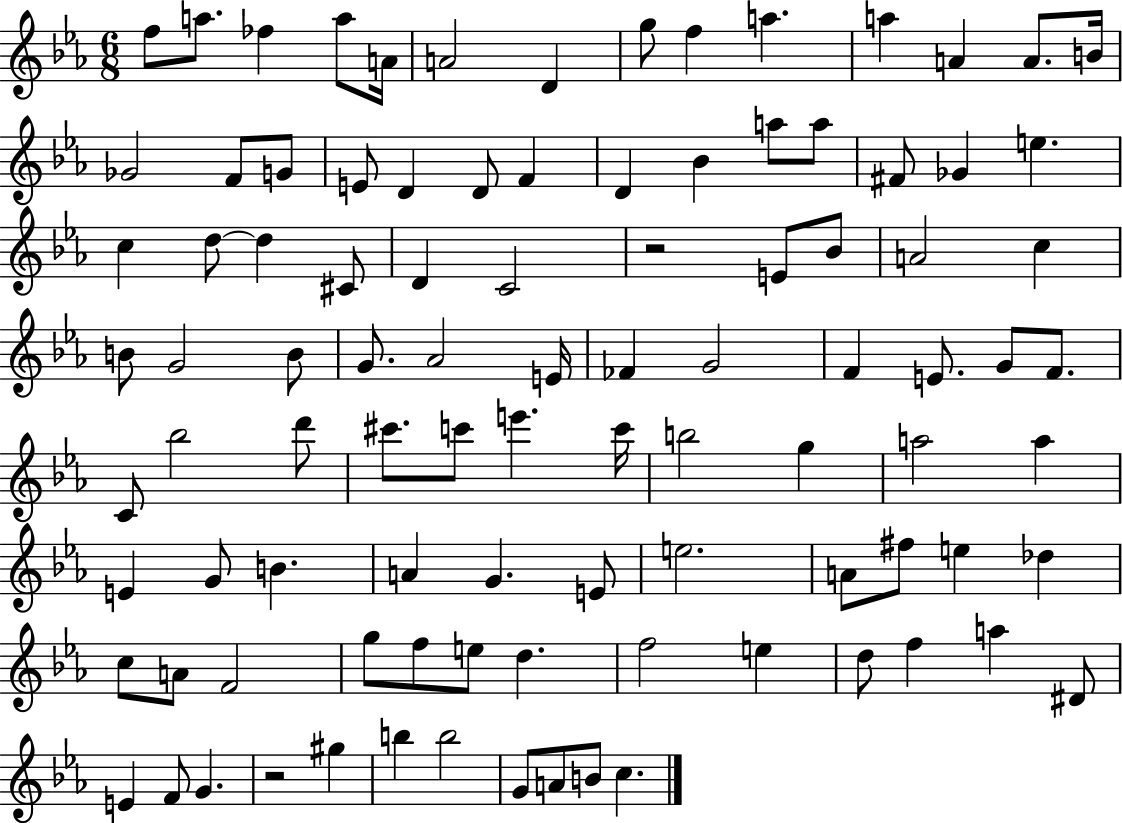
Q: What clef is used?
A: treble